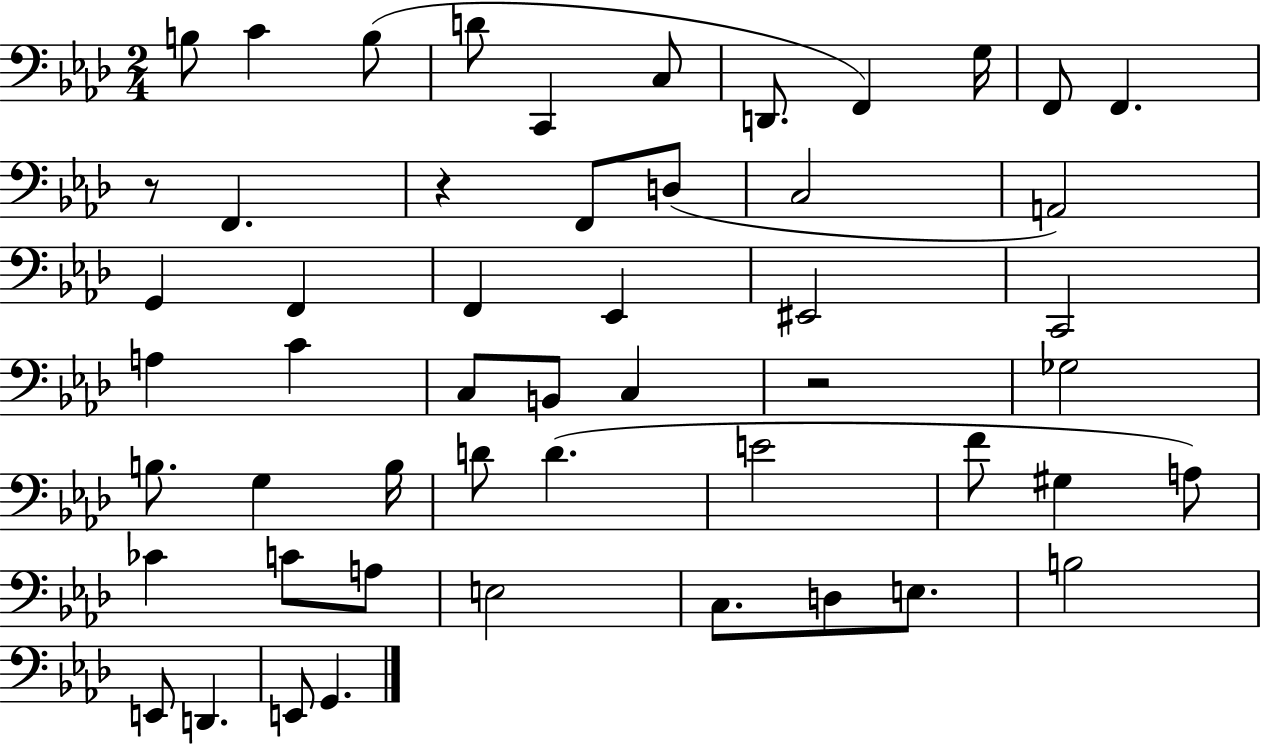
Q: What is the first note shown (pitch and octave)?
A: B3